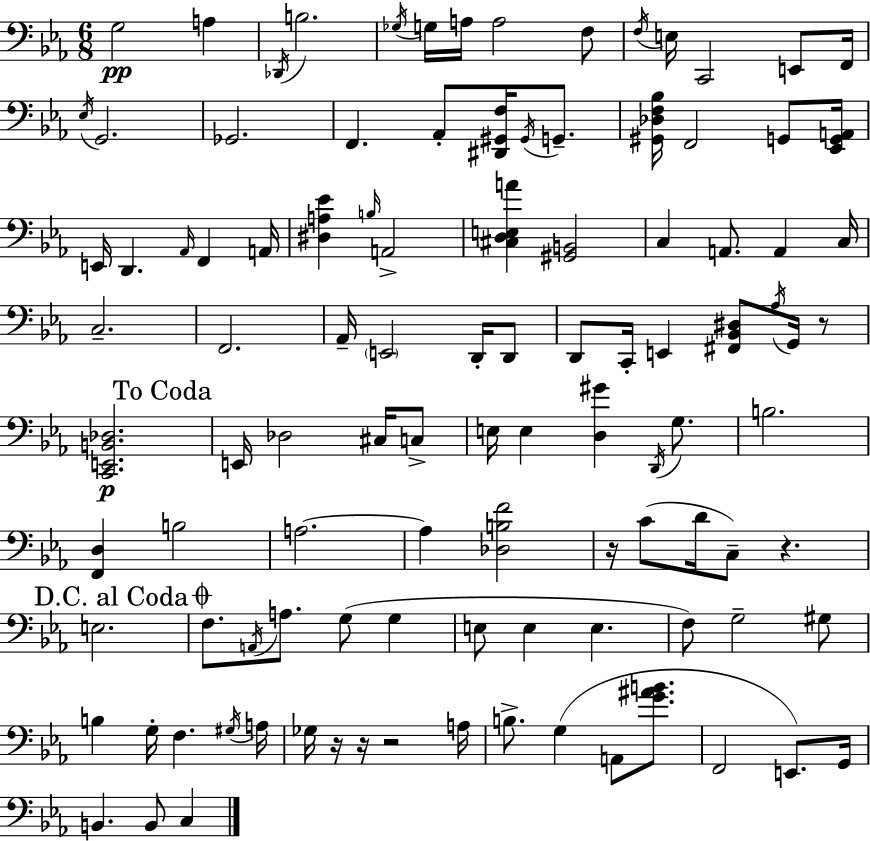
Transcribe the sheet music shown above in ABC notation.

X:1
T:
M:6/8
L:1/8
K:Eb clef=bass
!pp!G,4 =A,2 | {/_D,,/2} =B,6 | {/_G,/2} =G,/2 =A,/2 =A,4 F, | {/F,/2} =E,/2 C,,4 =E,, F,,/2 |
{/E,/2} G,,6 | _G,,6 | F,,3 .A,, [^D,,^G,,F,]/2 {/^G,,/2} !tenuto!=G,,3/2 | [^G,,_D,F,B,]/2 F,,4 =G,, [E,,=G,,=A,,]/2 |
=E,,/2 D,,3 {A,,/2} F,,2 =A,,/2 | [^D,=A,E]2 {=B,/2} !accent!=A,,4 | [^C,D,=E,=A]2 [^G,,=B,,]4 | C,2 =A,,3/2 =A,,2 C,/2 |
!tenuto!C,6 | F,,6 | !tenuto!A,,/2 =E,,4 .D,,/2 D,, | D,, .C,,/2 =E,,2 [^F,,B,,^D,] {/A,/2} G,,/2 z |
!p![C,,=E,,=B,,_D,]6 "^To Coda"| =E,,/2 _D,4 ^C,/2 !accent!=C, | =E,/2 =E,2 [D,^G]2 {/D,,/2} =G,3/2 | =B,6 |
[F,,D,]2 =B,4 | =A,6- | =A,2 [_D,=B,F]4 | z/2 (C D/2 !tenuto!C,) z3 |
=E,6 "^D.C. al Coda"| !coda!F,3/2 {/=A,,/2} =A,3/2 (G, G,2 | =E, =E,2 =E,3 | F,) !tenuto!G,4 ^G, |
=B,2 .G,/2 F,3 {/^G,/2} =A,/2 | _G,/2 z/2 z/2 z4 =A,/2 | !accent!=B,3/2 (G,2 =A,, [G^A=B]3/2 | F,,4 =E,,3/2) G,,/2 |
=B,,3 =B,, C,2 |]